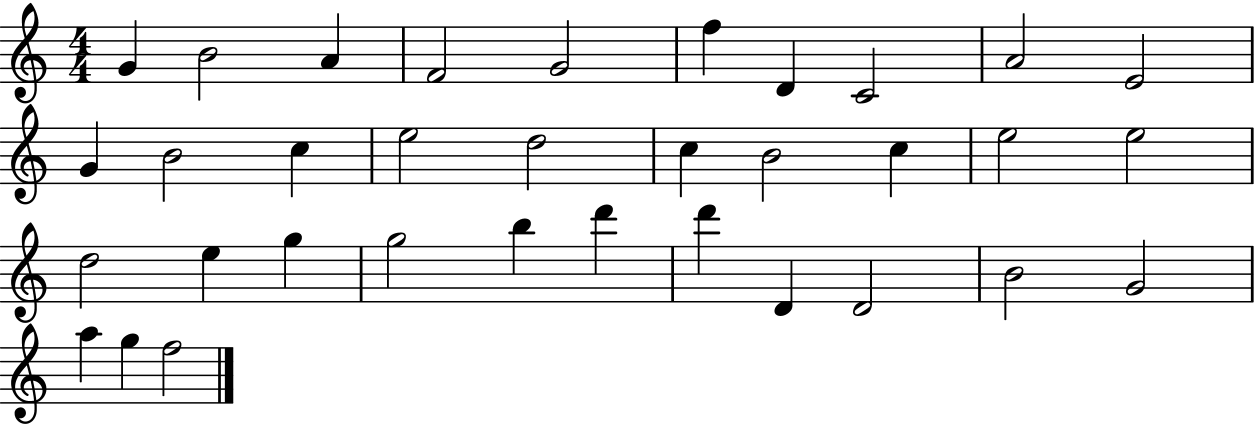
G4/q B4/h A4/q F4/h G4/h F5/q D4/q C4/h A4/h E4/h G4/q B4/h C5/q E5/h D5/h C5/q B4/h C5/q E5/h E5/h D5/h E5/q G5/q G5/h B5/q D6/q D6/q D4/q D4/h B4/h G4/h A5/q G5/q F5/h